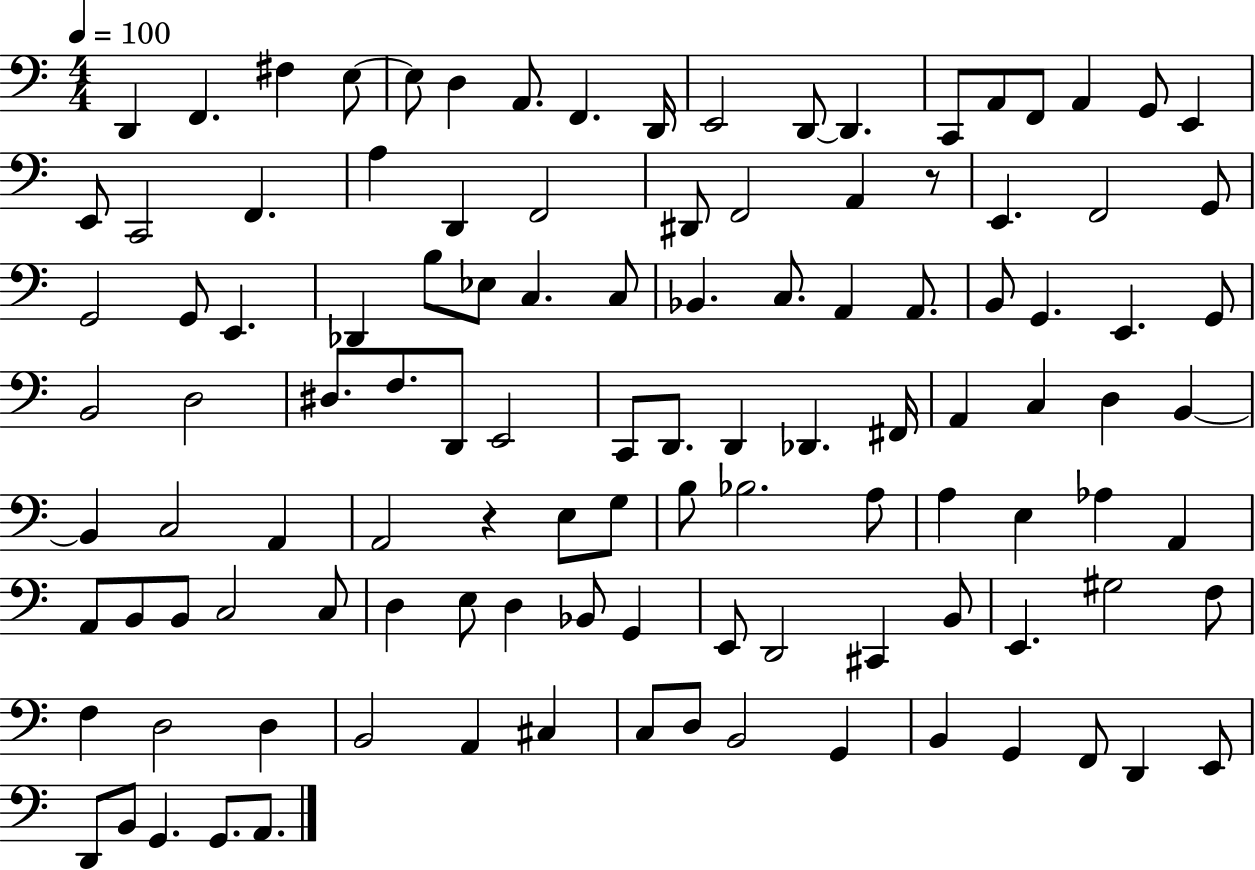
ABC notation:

X:1
T:
M:4/4
L:1/8
Q:1/4=100
K:C clef=bass
D,,2 F,,3 ^F,2 E,- | E, D,2 A,,3/2 F,,3 D,,/2 | E,,4 D,,- D,,3 | C,, A,, F,, A,,2 G,, E,,2 |
E,, C,,4 F,,3 | A,2 D,,2 F,,4 | ^D,, F,,4 A,,2 z | E,,3 F,,4 G,, |
G,,4 G,, E,,3 | _D,,2 B, _E, C,3 C, | _B,,3 C,3/2 A,,2 A,,3/2 | B,, G,,3 E,,3 G,, |
B,,4 D,4 | ^D,3/2 F,3/2 =D,, E,,4 | C,, D,,3/2 D,,2 _D,,3 ^F,,/2 | A,,2 C,2 D,2 B,,2- |
B,,2 C,4 A,,2 | A,,4 z2 E, G, | B, _B,6 A, | A,2 E,2 _A,2 =A,,2 |
A,, B,, B,, C,4 C, | D,2 E, D,2 _B,, G,,2 | E,, D,,4 ^C,,2 B,, | E,,3 ^G,4 F, |
F,2 D,4 D,2 | B,,4 A,,2 ^C,2 | C, D, B,,4 G,,2 | B,,2 G,,2 F,, D,,2 E,, |
D,, B,, G,,3 G,,3/2 A,,3/2 |]